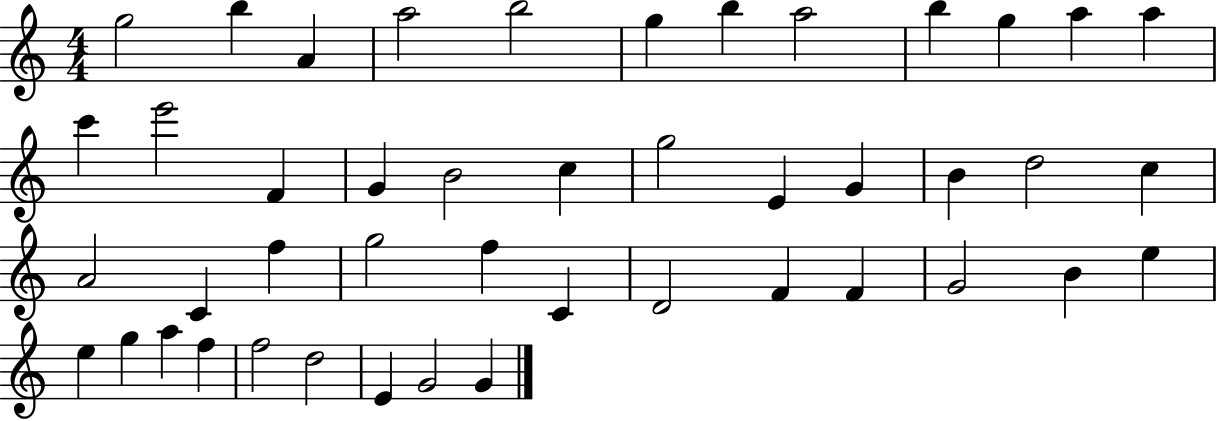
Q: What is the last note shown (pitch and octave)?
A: G4